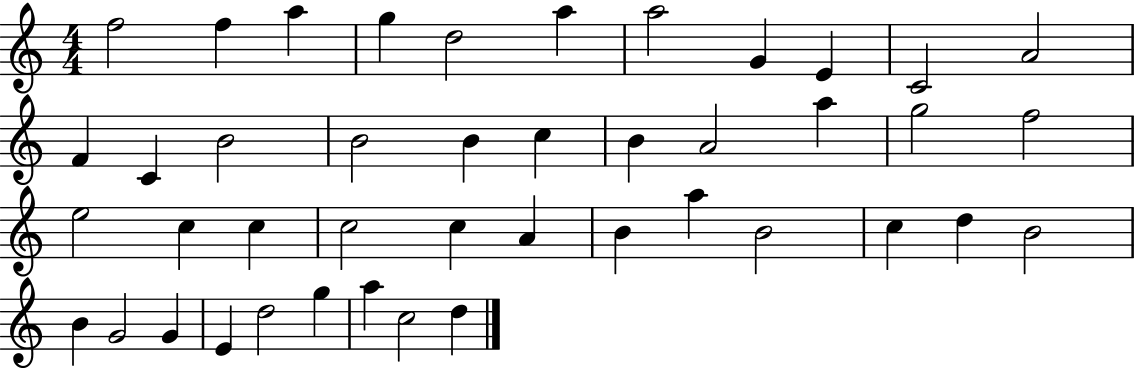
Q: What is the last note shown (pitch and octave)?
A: D5